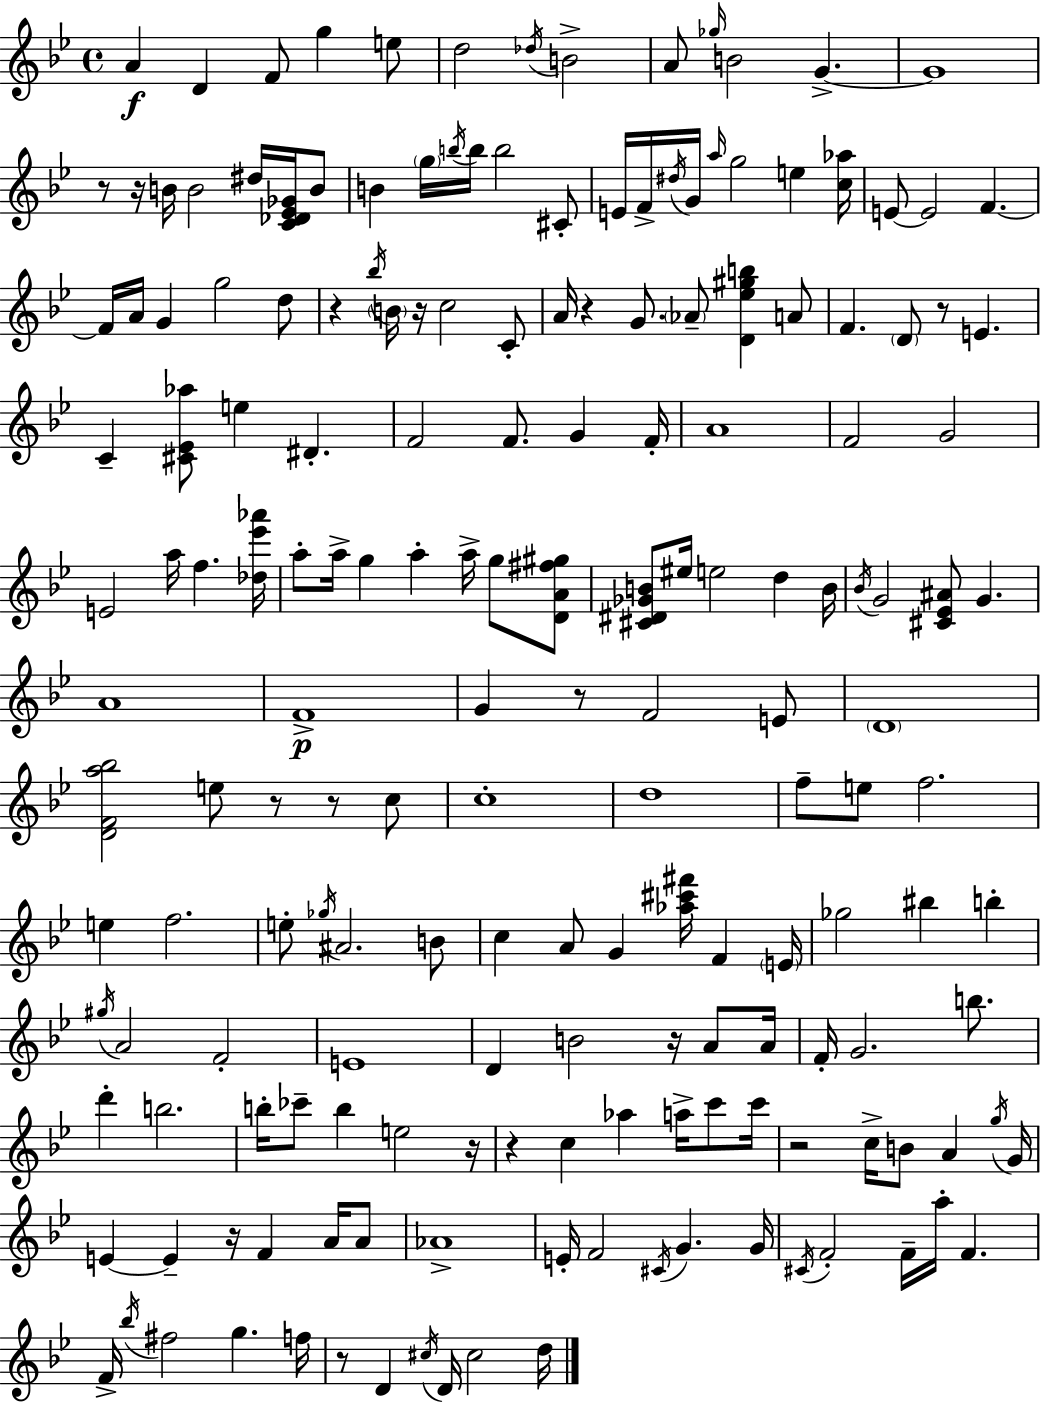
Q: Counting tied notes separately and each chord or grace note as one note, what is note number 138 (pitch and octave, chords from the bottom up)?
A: G5